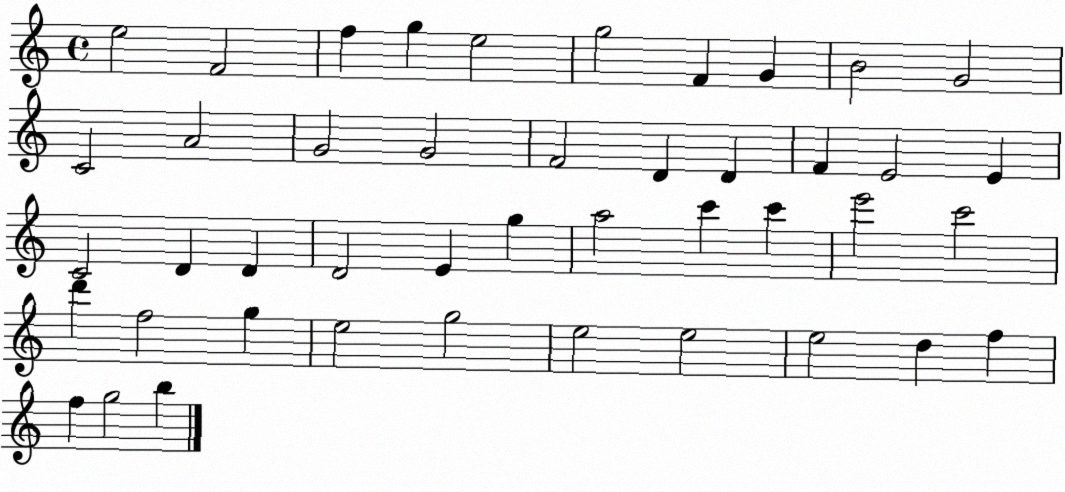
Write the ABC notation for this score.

X:1
T:
M:C
L:1/8
K:C
e4 F4 | f2 g2 e4 | g4 F2 G2 | B4 G4 |
C4 A4 | G4 G4 | F4 D2 D2 | F2 E4 E2 |
C4 D2 D2 | D4 E2 g2 | a4 c'2 c'2 | e'4 c'4 |
d'2 f4 g2 | e4 g4 | e4 e4 | e4 d2 f2 |
f2 g4 b2 |]